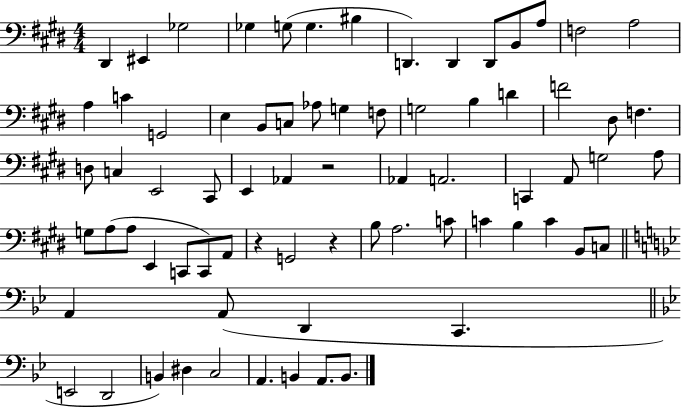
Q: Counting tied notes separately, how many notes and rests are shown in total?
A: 73